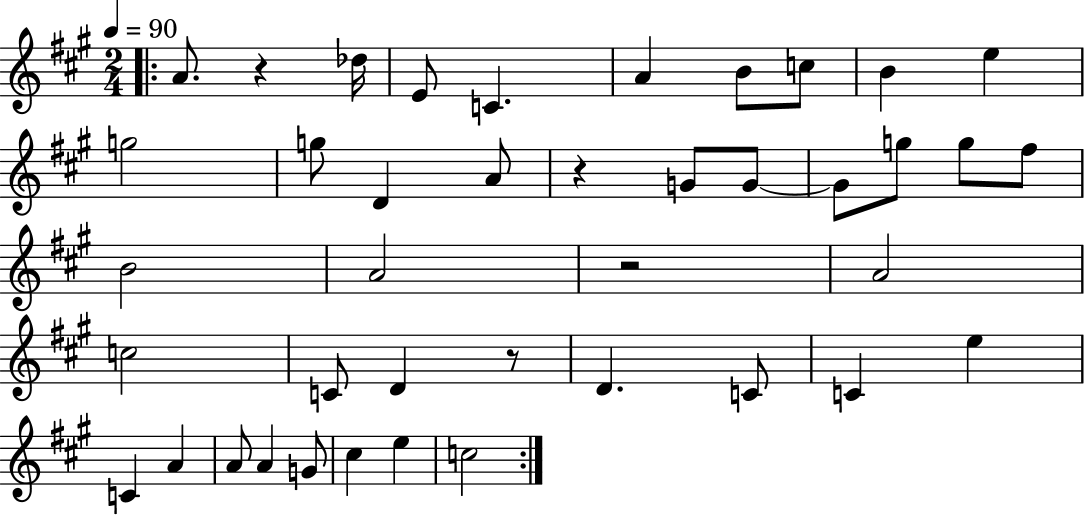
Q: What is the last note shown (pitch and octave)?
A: C5